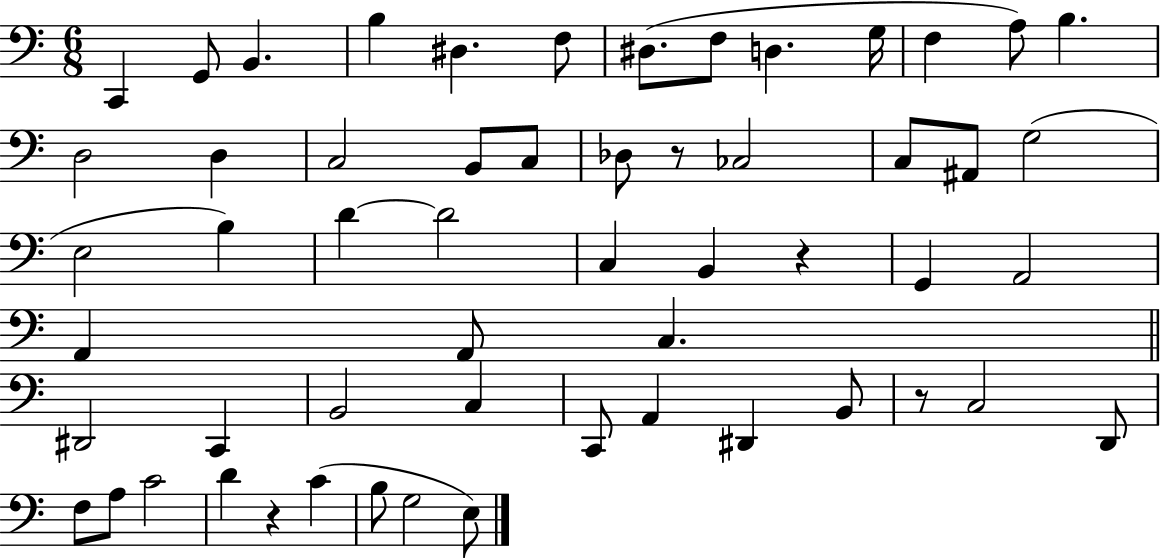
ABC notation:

X:1
T:
M:6/8
L:1/8
K:C clef=bass
C,,2 G,, B,,3 | B,2 ^D,3 F, | (^D,3/2 F, =D,3 G,/2 | F,2 A,) B,3 |
D,4 D,2 | C,4 B,, C, | _D, z _C,4 | C, ^A,, (G,4 |
E,4 B,2) | D2- D4 | C,2 B,,2 z2 | G,,2 A,,4 |
A,,2 A,, C,3 ||
K:Am clef=bass
^D,,4 C,,2 | B,,4 C,2 | C,, A,,2 ^D,,2 B,, | z C,4 D,, |
F, A, C4 | D2 z2 (C2 | B, G,4 E,) |]